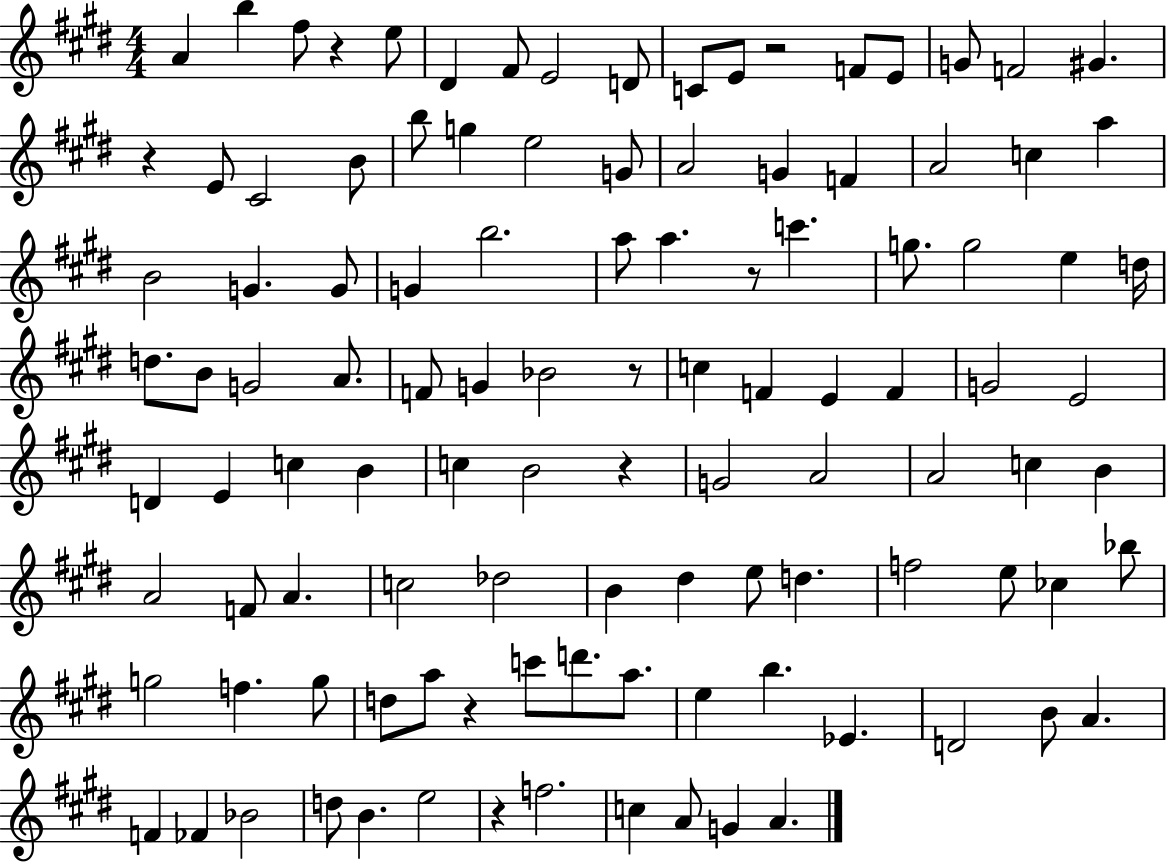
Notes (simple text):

A4/q B5/q F#5/e R/q E5/e D#4/q F#4/e E4/h D4/e C4/e E4/e R/h F4/e E4/e G4/e F4/h G#4/q. R/q E4/e C#4/h B4/e B5/e G5/q E5/h G4/e A4/h G4/q F4/q A4/h C5/q A5/q B4/h G4/q. G4/e G4/q B5/h. A5/e A5/q. R/e C6/q. G5/e. G5/h E5/q D5/s D5/e. B4/e G4/h A4/e. F4/e G4/q Bb4/h R/e C5/q F4/q E4/q F4/q G4/h E4/h D4/q E4/q C5/q B4/q C5/q B4/h R/q G4/h A4/h A4/h C5/q B4/q A4/h F4/e A4/q. C5/h Db5/h B4/q D#5/q E5/e D5/q. F5/h E5/e Cb5/q Bb5/e G5/h F5/q. G5/e D5/e A5/e R/q C6/e D6/e. A5/e. E5/q B5/q. Eb4/q. D4/h B4/e A4/q. F4/q Fb4/q Bb4/h D5/e B4/q. E5/h R/q F5/h. C5/q A4/e G4/q A4/q.